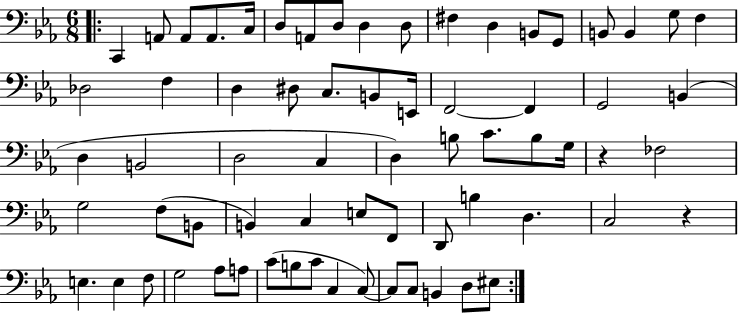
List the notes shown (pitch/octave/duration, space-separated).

C2/q A2/e A2/e A2/e. C3/s D3/e A2/e D3/e D3/q D3/e F#3/q D3/q B2/e G2/e B2/e B2/q G3/e F3/q Db3/h F3/q D3/q D#3/e C3/e. B2/e E2/s F2/h F2/q G2/h B2/q D3/q B2/h D3/h C3/q D3/q B3/e C4/e. B3/e G3/s R/q Fb3/h G3/h F3/e B2/e B2/q C3/q E3/e F2/e D2/e B3/q D3/q. C3/h R/q E3/q. E3/q F3/e G3/h Ab3/e A3/e C4/e B3/e C4/e C3/q C3/e C3/e C3/e B2/q D3/e E#3/e